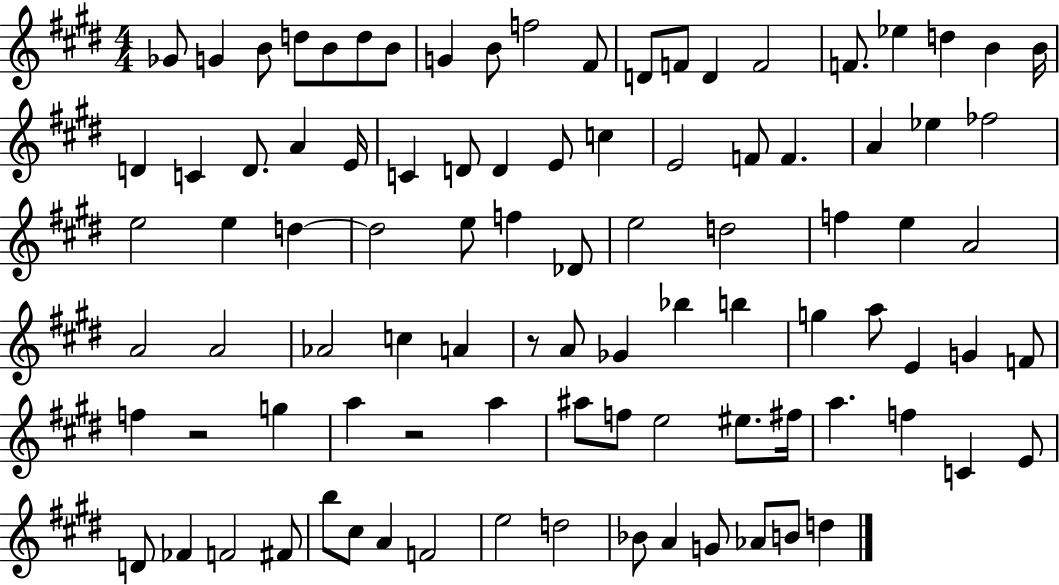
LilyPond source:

{
  \clef treble
  \numericTimeSignature
  \time 4/4
  \key e \major
  ges'8 g'4 b'8 d''8 b'8 d''8 b'8 | g'4 b'8 f''2 fis'8 | d'8 f'8 d'4 f'2 | f'8. ees''4 d''4 b'4 b'16 | \break d'4 c'4 d'8. a'4 e'16 | c'4 d'8 d'4 e'8 c''4 | e'2 f'8 f'4. | a'4 ees''4 fes''2 | \break e''2 e''4 d''4~ | d''2 e''8 f''4 des'8 | e''2 d''2 | f''4 e''4 a'2 | \break a'2 a'2 | aes'2 c''4 a'4 | r8 a'8 ges'4 bes''4 b''4 | g''4 a''8 e'4 g'4 f'8 | \break f''4 r2 g''4 | a''4 r2 a''4 | ais''8 f''8 e''2 eis''8. fis''16 | a''4. f''4 c'4 e'8 | \break d'8 fes'4 f'2 fis'8 | b''8 cis''8 a'4 f'2 | e''2 d''2 | bes'8 a'4 g'8 aes'8 b'8 d''4 | \break \bar "|."
}